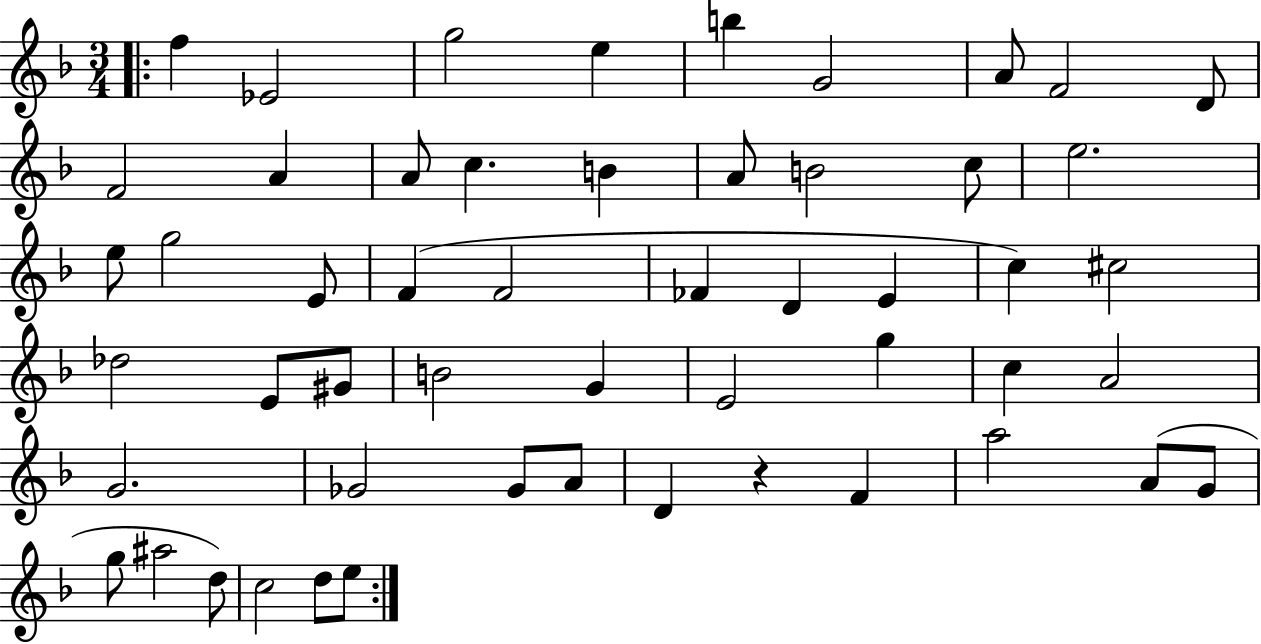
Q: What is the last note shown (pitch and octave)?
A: E5